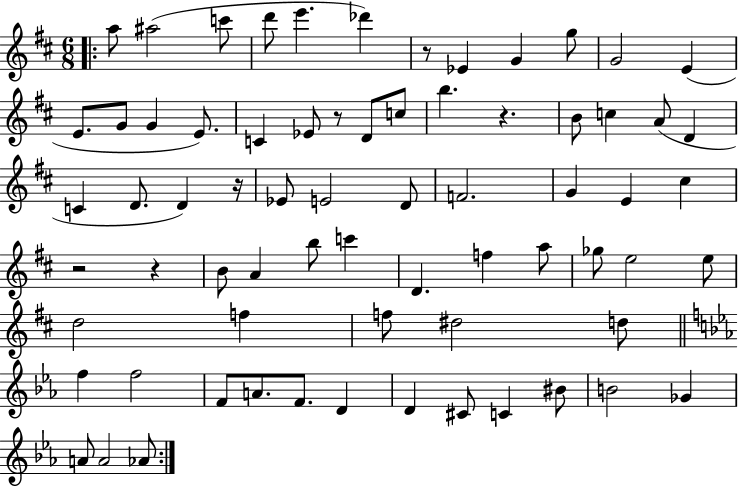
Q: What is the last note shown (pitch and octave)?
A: Ab4